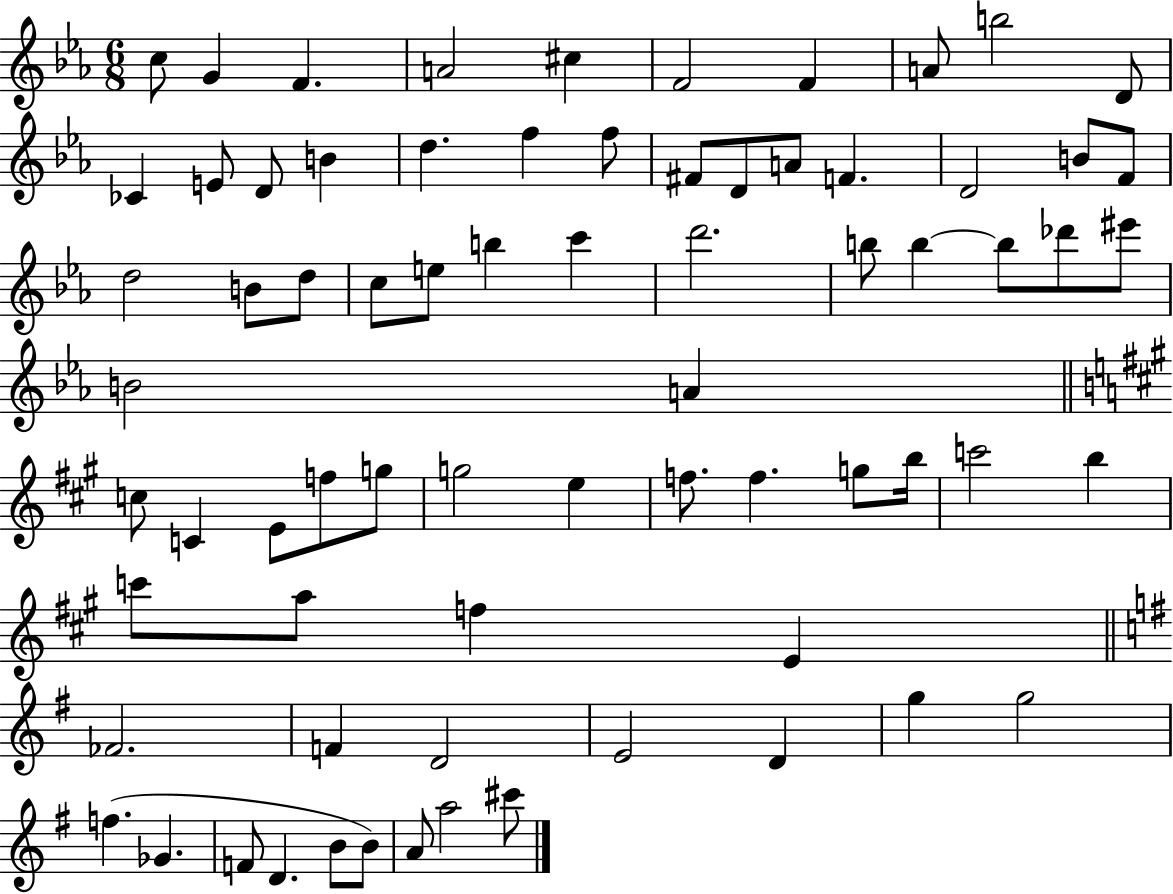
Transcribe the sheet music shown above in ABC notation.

X:1
T:
M:6/8
L:1/8
K:Eb
c G2 F3 | =A4 ^c2 | F4 F2 | =A =b4 D |
_C2 =E D =B2 | d3 f2 f | ^F D =A =F3 | D4 =B F |
d4 =B d | c =e =b2 c'2 | d'6 | =b =b2- =b _d' ^e' |
=B4 =A2 ||
K:A
=c =C2 E =f =g | =g4 e2 | =f3/2 =f3 =g b/2 | =c'4 b2 |
=c' a =f2 E2 ||
K:G
_F6 | =F2 D4 | E4 D2 | g2 g4 |
(=f3 _G3 | =F D3 B B) | A a4 ^c' |]